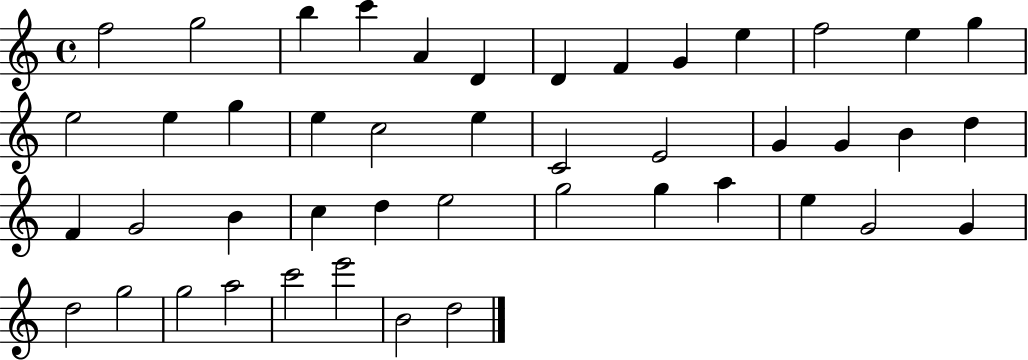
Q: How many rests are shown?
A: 0